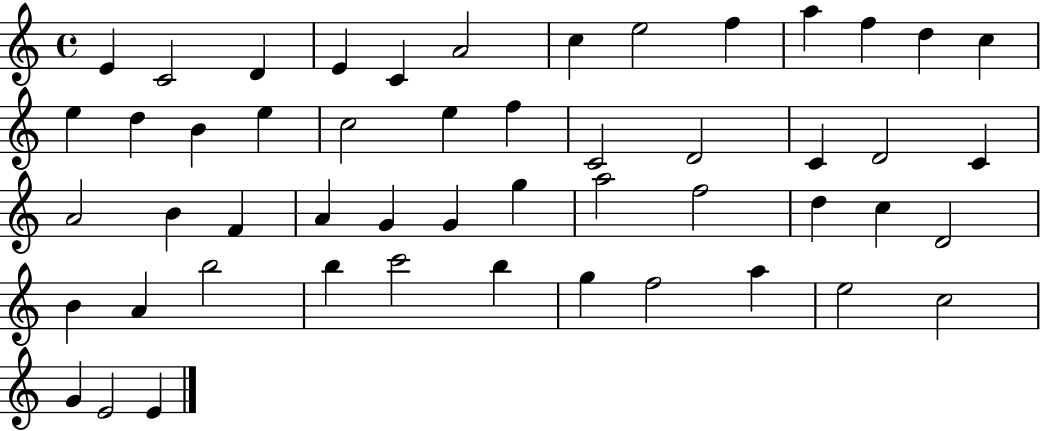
{
  \clef treble
  \time 4/4
  \defaultTimeSignature
  \key c \major
  e'4 c'2 d'4 | e'4 c'4 a'2 | c''4 e''2 f''4 | a''4 f''4 d''4 c''4 | \break e''4 d''4 b'4 e''4 | c''2 e''4 f''4 | c'2 d'2 | c'4 d'2 c'4 | \break a'2 b'4 f'4 | a'4 g'4 g'4 g''4 | a''2 f''2 | d''4 c''4 d'2 | \break b'4 a'4 b''2 | b''4 c'''2 b''4 | g''4 f''2 a''4 | e''2 c''2 | \break g'4 e'2 e'4 | \bar "|."
}